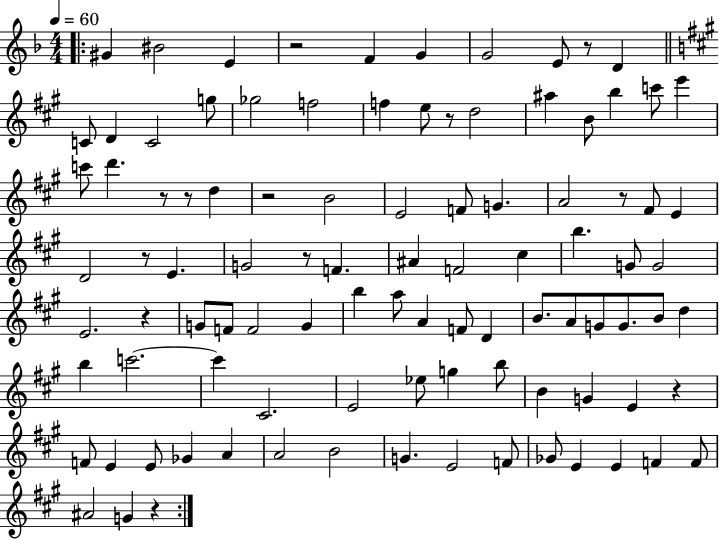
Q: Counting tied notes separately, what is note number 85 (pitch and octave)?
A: A#4